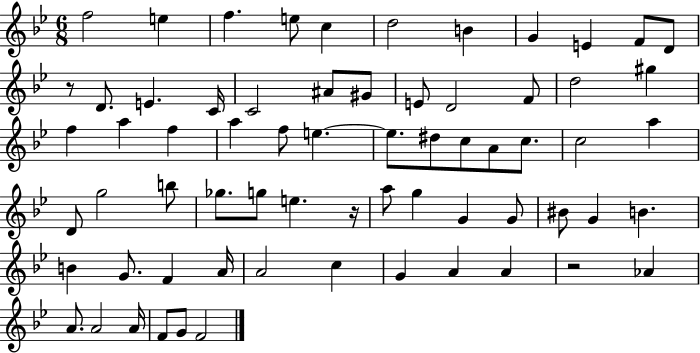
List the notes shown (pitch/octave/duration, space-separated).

F5/h E5/q F5/q. E5/e C5/q D5/h B4/q G4/q E4/q F4/e D4/e R/e D4/e. E4/q. C4/s C4/h A#4/e G#4/e E4/e D4/h F4/e D5/h G#5/q F5/q A5/q F5/q A5/q F5/e E5/q. E5/e. D#5/e C5/e A4/e C5/e. C5/h A5/q D4/e G5/h B5/e Gb5/e. G5/e E5/q. R/s A5/e G5/q G4/q G4/e B#4/e G4/q B4/q. B4/q G4/e. F4/q A4/s A4/h C5/q G4/q A4/q A4/q R/h Ab4/q A4/e. A4/h A4/s F4/e G4/e F4/h